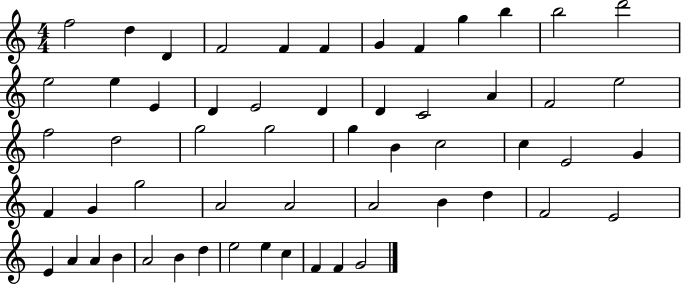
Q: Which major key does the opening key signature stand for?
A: C major